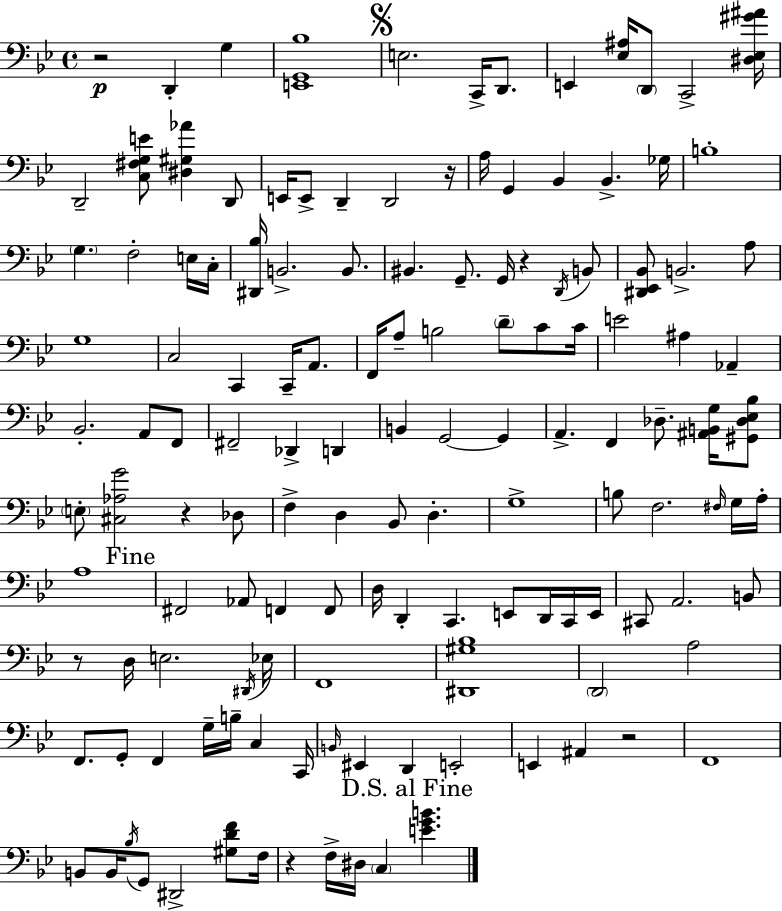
R/h D2/q G3/q [E2,G2,Bb3]/w E3/h. C2/s D2/e. E2/q [Eb3,A#3]/s D2/e C2/h [D#3,Eb3,G#4,A#4]/s D2/h [C3,F#3,G3,E4]/e [D#3,G#3,Ab4]/q D2/e E2/s E2/e D2/q D2/h R/s A3/s G2/q Bb2/q Bb2/q. Gb3/s B3/w G3/q. F3/h E3/s C3/s [D#2,Bb3]/s B2/h. B2/e. B#2/q. G2/e. G2/s R/q {D2/s} B2/e [D#2,Eb2,Bb2]/e B2/h. A3/e G3/w C3/h C2/q C2/s A2/e. F2/s A3/e B3/h D4/e C4/e C4/s E4/h A#3/q Ab2/q Bb2/h. A2/e F2/e F#2/h Db2/q D2/q B2/q G2/h G2/q A2/q. F2/q Db3/e. [A#2,B2,G3]/s [G#2,Db3,Eb3,Bb3]/e E3/e [C#3,Ab3,G4]/h R/q Db3/e F3/q D3/q Bb2/e D3/q. G3/w B3/e F3/h. {F#3/s} G3/s A3/s A3/w F#2/h Ab2/e F2/q F2/e D3/s D2/q C2/q. E2/e D2/s C2/s E2/s C#2/e A2/h. B2/e R/e D3/s E3/h. {D#2/s} Eb3/s F2/w [D#2,G#3,Bb3]/w D2/h A3/h F2/e. G2/e F2/q G3/s B3/s C3/q C2/s {B2/s} E#2/q D2/q E2/h E2/q A#2/q R/h F2/w B2/e B2/s {Bb3/s} G2/e D#2/h [G#3,D4,F4]/e F3/s R/q F3/s D#3/s C3/q [E4,G4,B4]/q.